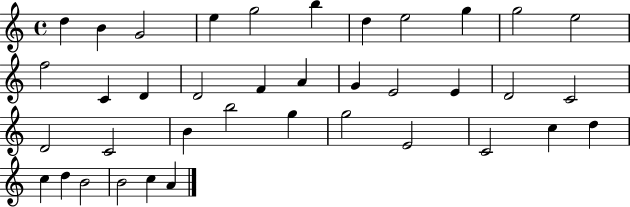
D5/q B4/q G4/h E5/q G5/h B5/q D5/q E5/h G5/q G5/h E5/h F5/h C4/q D4/q D4/h F4/q A4/q G4/q E4/h E4/q D4/h C4/h D4/h C4/h B4/q B5/h G5/q G5/h E4/h C4/h C5/q D5/q C5/q D5/q B4/h B4/h C5/q A4/q